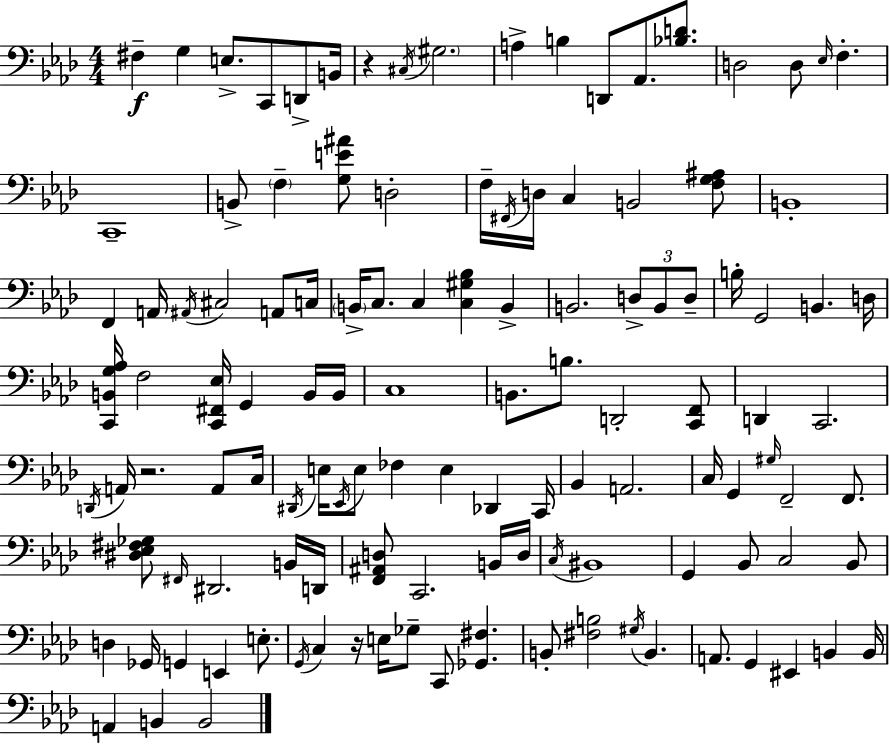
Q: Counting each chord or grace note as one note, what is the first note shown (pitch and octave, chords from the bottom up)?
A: F#3